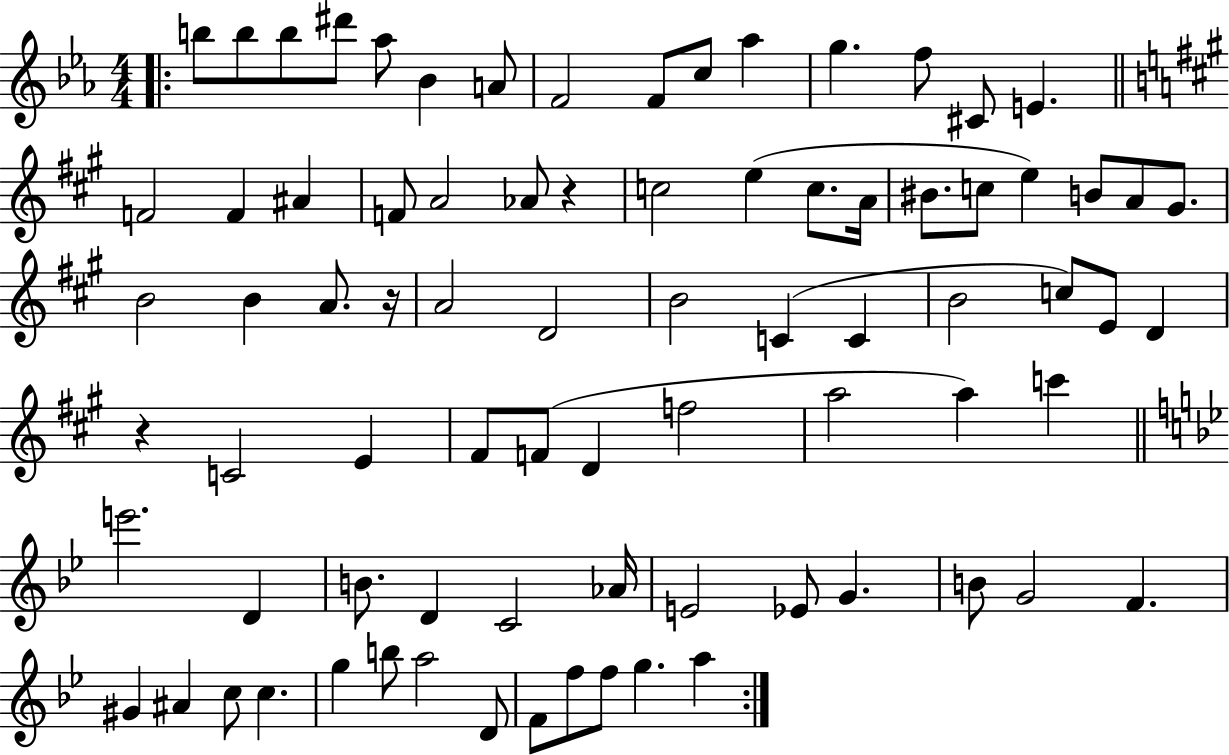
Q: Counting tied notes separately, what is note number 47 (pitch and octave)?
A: F4